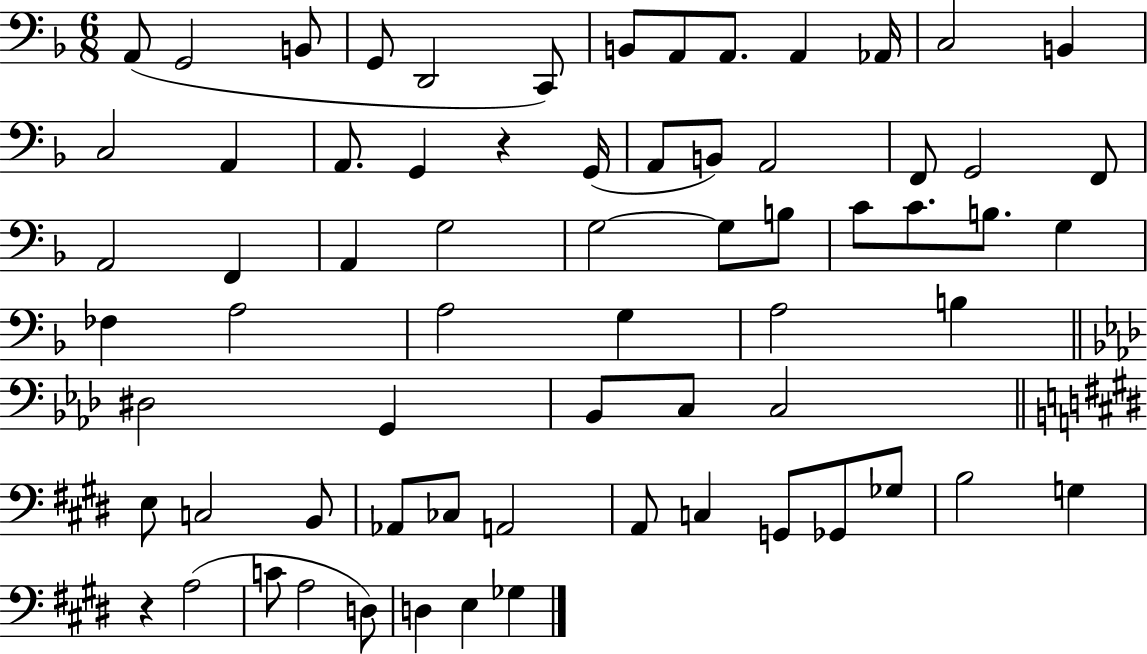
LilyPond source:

{
  \clef bass
  \numericTimeSignature
  \time 6/8
  \key f \major
  a,8( g,2 b,8 | g,8 d,2 c,8) | b,8 a,8 a,8. a,4 aes,16 | c2 b,4 | \break c2 a,4 | a,8. g,4 r4 g,16( | a,8 b,8) a,2 | f,8 g,2 f,8 | \break a,2 f,4 | a,4 g2 | g2~ g8 b8 | c'8 c'8. b8. g4 | \break fes4 a2 | a2 g4 | a2 b4 | \bar "||" \break \key aes \major dis2 g,4 | bes,8 c8 c2 | \bar "||" \break \key e \major e8 c2 b,8 | aes,8 ces8 a,2 | a,8 c4 g,8 ges,8 ges8 | b2 g4 | \break r4 a2( | c'8 a2 d8) | d4 e4 ges4 | \bar "|."
}